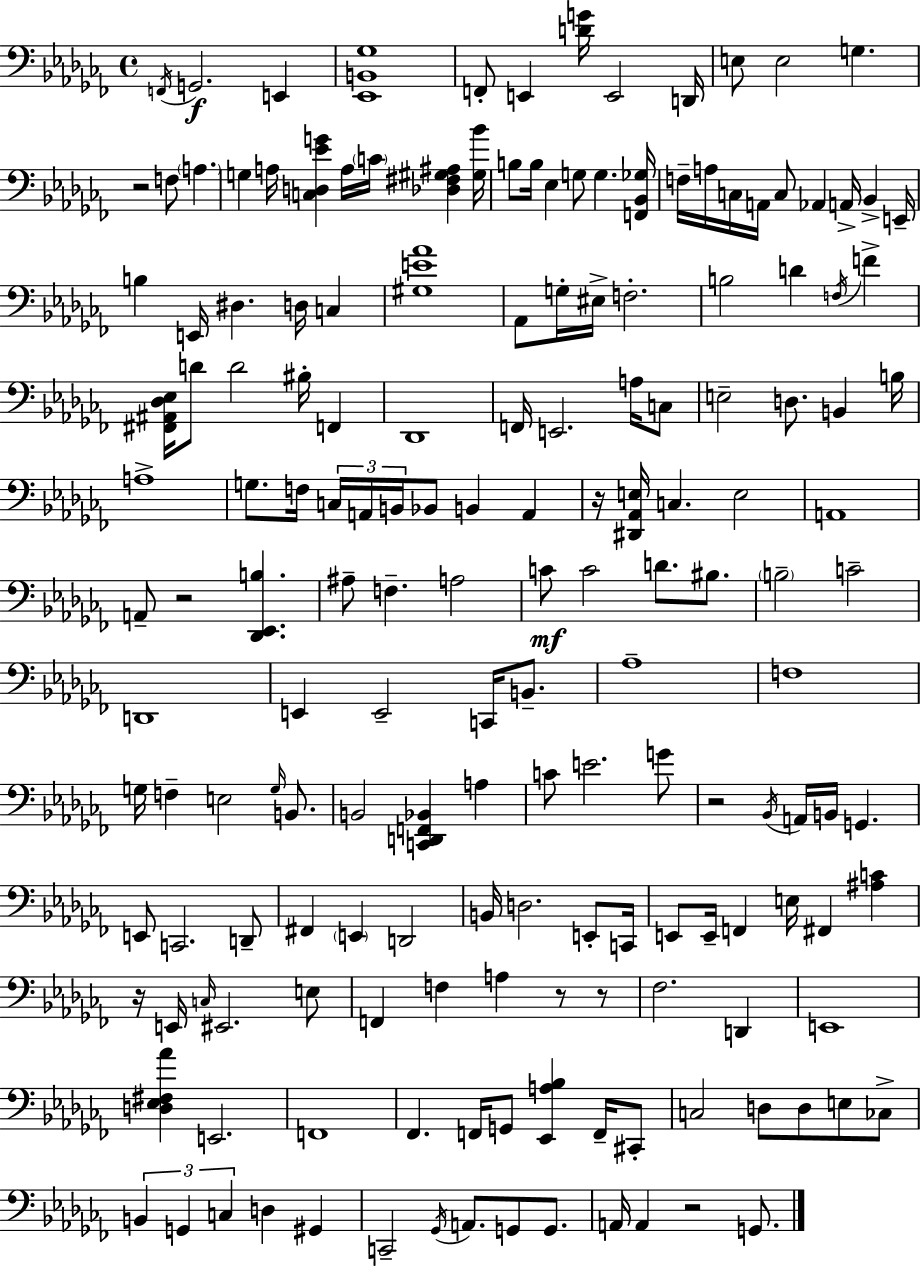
{F2/s} G2/h. E2/q [Eb2,B2,Gb3]/w F2/e E2/q [D4,G4]/s E2/h D2/s E3/e E3/h G3/q. R/h F3/e A3/q. G3/q A3/s [C3,D3,Eb4,G4]/q A3/s C4/s [Db3,F#3,G#3,A#3]/q [G#3,Bb4]/s B3/e B3/s Eb3/q G3/e G3/q. [F2,Bb2,Gb3]/s F3/s A3/s C3/s A2/s C3/e Ab2/q A2/s Bb2/q E2/s B3/q E2/s D#3/q. D3/s C3/q [G#3,E4,Ab4]/w Ab2/e G3/s E#3/s F3/h. B3/h D4/q {F3/s} F4/q [F#2,A#2,Db3,Eb3]/s D4/e D4/h B#3/s F2/q Db2/w F2/s E2/h. A3/s C3/e E3/h D3/e. B2/q B3/s A3/w G3/e. F3/s 3(C3/s A2/s B2/s) Bb2/e B2/q A2/q R/s [D#2,Ab2,E3]/s C3/q. E3/h A2/w A2/e R/h [Db2,Eb2,B3]/q. A#3/e F3/q. A3/h C4/e C4/h D4/e. B#3/e. B3/h C4/h D2/w E2/q E2/h C2/s B2/e. Ab3/w F3/w G3/s F3/q E3/h {G3/s} B2/e. B2/h [C2,D2,F2,Bb2]/q A3/q C4/e E4/h. G4/e R/h {Bb2/s} A2/s B2/s G2/q. E2/e C2/h. D2/e F#2/q E2/q D2/h B2/s D3/h. E2/e C2/s E2/e E2/s F2/q E3/s F#2/q [A#3,C4]/q R/s E2/s {C3/s} E#2/h. E3/e F2/q F3/q A3/q R/e R/e Fb3/h. D2/q E2/w [D3,Eb3,F#3,Ab4]/q E2/h. F2/w Fb2/q. F2/s G2/e [Eb2,A3,Bb3]/q F2/s C#2/e C3/h D3/e D3/e E3/e Cb3/e 3(B2/q G2/q C3/q) D3/q G#2/q C2/h {Gb2/s} A2/e. G2/e G2/e. A2/s A2/q R/h G2/e.